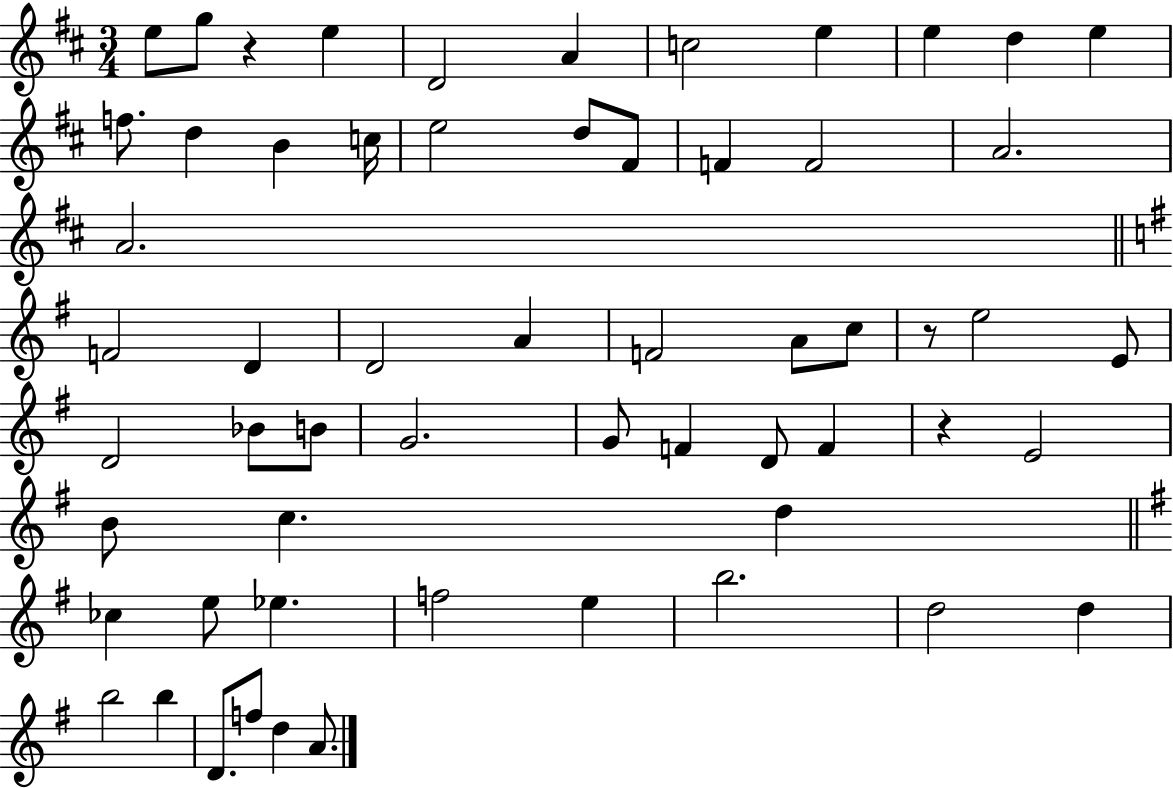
{
  \clef treble
  \numericTimeSignature
  \time 3/4
  \key d \major
  e''8 g''8 r4 e''4 | d'2 a'4 | c''2 e''4 | e''4 d''4 e''4 | \break f''8. d''4 b'4 c''16 | e''2 d''8 fis'8 | f'4 f'2 | a'2. | \break a'2. | \bar "||" \break \key g \major f'2 d'4 | d'2 a'4 | f'2 a'8 c''8 | r8 e''2 e'8 | \break d'2 bes'8 b'8 | g'2. | g'8 f'4 d'8 f'4 | r4 e'2 | \break b'8 c''4. d''4 | \bar "||" \break \key g \major ces''4 e''8 ees''4. | f''2 e''4 | b''2. | d''2 d''4 | \break b''2 b''4 | d'8. f''8 d''4 a'8. | \bar "|."
}